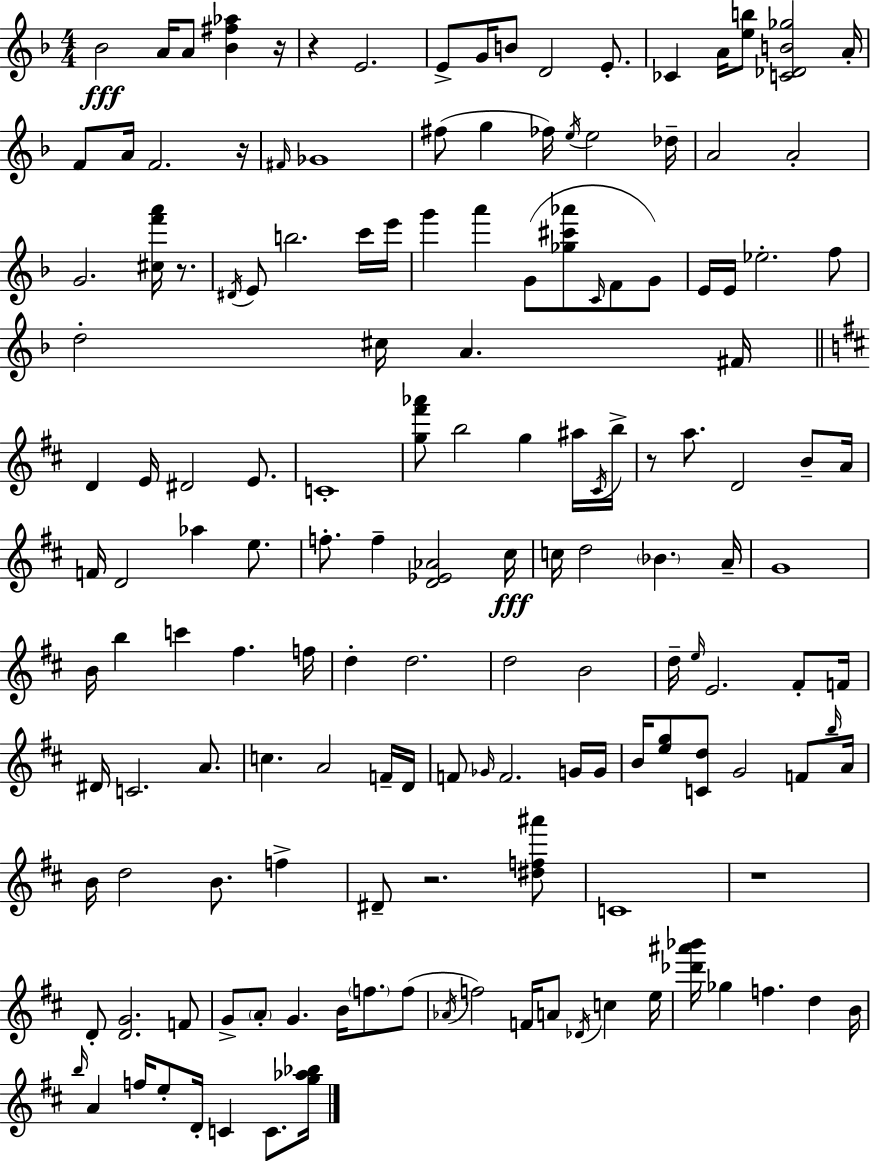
{
  \clef treble
  \numericTimeSignature
  \time 4/4
  \key f \major
  bes'2\fff a'16 a'8 <bes' fis'' aes''>4 r16 | r4 e'2. | e'8-> g'16 b'8 d'2 e'8.-. | ces'4 a'16 <e'' b''>8 <c' des' b' ges''>2 a'16-. | \break f'8 a'16 f'2. r16 | \grace { fis'16 } ges'1 | fis''8( g''4 fes''16) \acciaccatura { e''16 } e''2 des''16-- | a'2 a'2-. | \break g'2. <cis'' f''' a'''>16 r8. | \acciaccatura { dis'16 } e'8 b''2. c'''16 e'''16 | g'''4 a'''4 g'8( <ges'' cis''' aes'''>8 \grace { c'16 } f'8 g'8) | e'16 e'16 ees''2.-. f''8 | \break d''2-. cis''16 a'4. fis'16 | \bar "||" \break \key d \major d'4 e'16 dis'2 e'8. | c'1-. | <g'' fis''' aes'''>8 b''2 g''4 ais''16 \acciaccatura { cis'16 } b''16-> | r8 a''8. d'2 b'8-- a'16 | \break f'16 d'2 aes''4 e''8. | f''8.-. f''4-- <d' ees' aes'>2 cis''16\fff | c''16 d''2 \parenthesize bes'4. a'16-- | g'1 | \break b'16 b''4 c'''4 fis''4. f''16 | d''4-. d''2. | d''2 b'2 | d''16-- \grace { e''16 } e'2. fis'8-. f'16 | \break dis'16 c'2. a'8. | c''4. a'2 f'16-- d'16 | f'8 \grace { ges'16 } f'2. g'16 g'16 | b'16 <e'' g''>8 <c' d''>8 g'2 f'8 \grace { b''16 } a'16 | \break b'16 d''2 b'8. f''4-> | dis'8-- r2. <dis'' f'' ais'''>8 | c'1 | r1 | \break d'8-. <d' g'>2. f'8 | g'8-> \parenthesize a'8-. g'4. b'16 \parenthesize f''8. f''8( | \acciaccatura { aes'16 } f''2) f'16 a'8 \acciaccatura { des'16 } c''4 e''16 | <des''' ais''' bes'''>16 ges''4 f''4. d''4 b'16 | \break \grace { b''16 } a'4 f''16 e''8-. d'16-. c'4 c'8. <g'' aes'' bes''>16 | \bar "|."
}